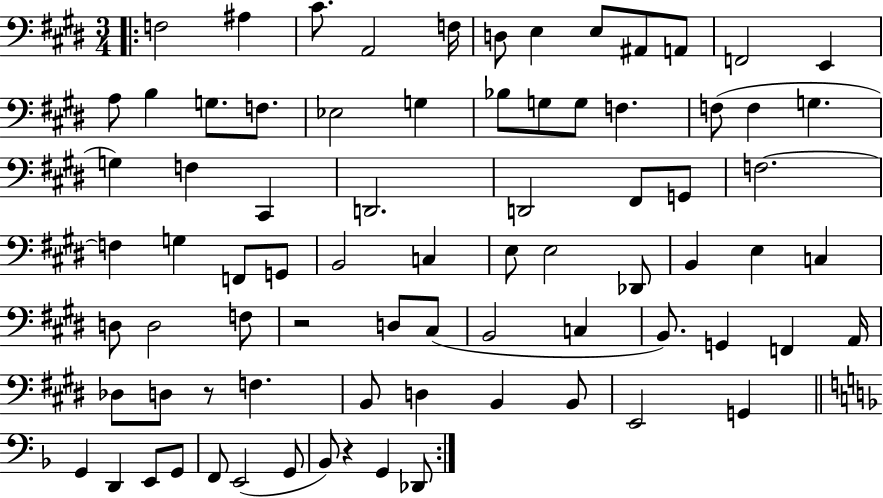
F3/h A#3/q C#4/e. A2/h F3/s D3/e E3/q E3/e A#2/e A2/e F2/h E2/q A3/e B3/q G3/e. F3/e. Eb3/h G3/q Bb3/e G3/e G3/e F3/q. F3/e F3/q G3/q. G3/q F3/q C#2/q D2/h. D2/h F#2/e G2/e F3/h. F3/q G3/q F2/e G2/e B2/h C3/q E3/e E3/h Db2/e B2/q E3/q C3/q D3/e D3/h F3/e R/h D3/e C#3/e B2/h C3/q B2/e. G2/q F2/q A2/s Db3/e D3/e R/e F3/q. B2/e D3/q B2/q B2/e E2/h G2/q G2/q D2/q E2/e G2/e F2/e E2/h G2/e Bb2/e R/q G2/q Db2/e